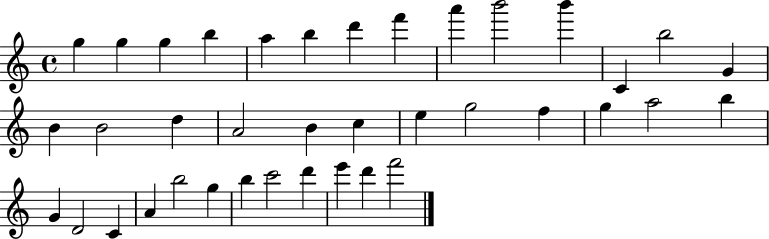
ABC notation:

X:1
T:
M:C
L:1/8
K:C
g2 g2 g2 b2 | a2 b2 d'2 f'2 | a'2 b'4 b'2 | C2 b4 G2 |
B2 B4 d2 | A4 B2 c2 | e2 g4 f2 | g2 a4 b2 |
G2 D4 C2 | A2 b4 g2 | b2 c'4 d'2 | e'2 d'2 f'4 |]